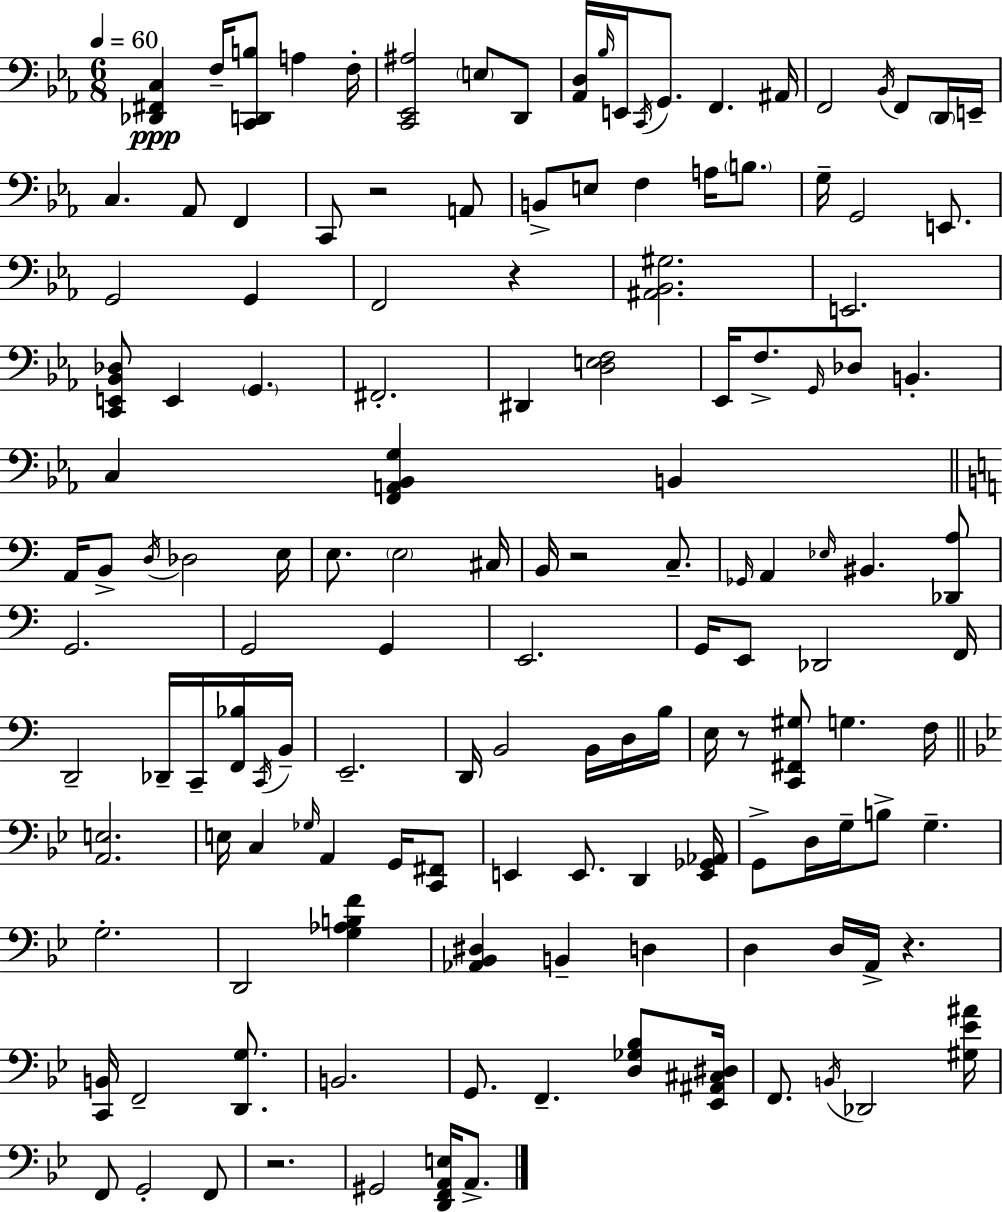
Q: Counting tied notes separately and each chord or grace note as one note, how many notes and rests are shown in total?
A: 140